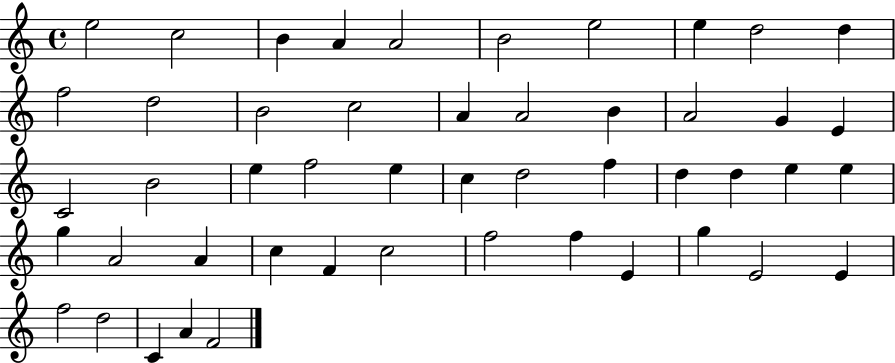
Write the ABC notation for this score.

X:1
T:
M:C
L:1/8
K:C
e4 c4 | B2 A2 A4 | B4 e4 | e2 d4 d2 |
f4 d4 | B4 c4 | A2 A4 B2 | A4 G2 E2 |
C4 B4 | e2 f4 e2 | c2 d4 f2 | d2 d2 e2 e2 |
g2 A4 A2 | c2 F2 c4 | f4 f2 E2 | g2 E4 E2 |
f4 d4 | C2 A2 F4 |]